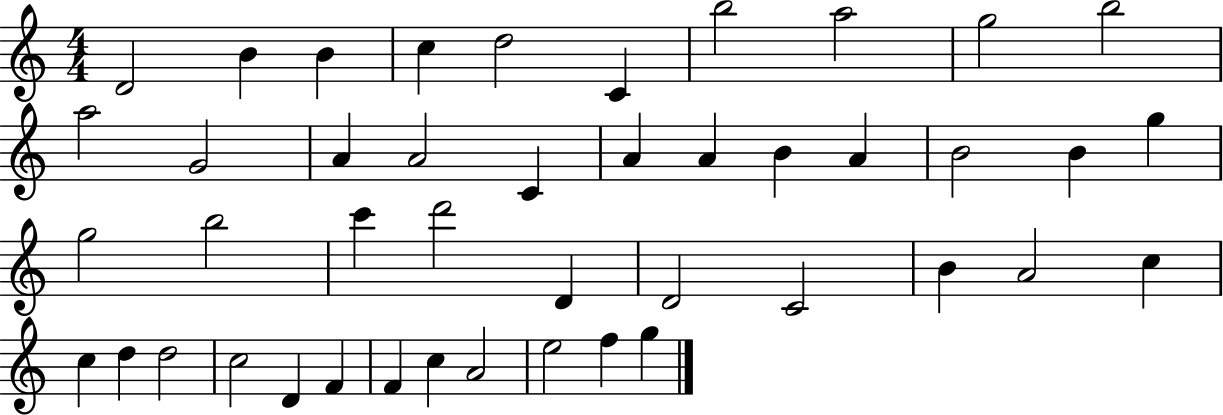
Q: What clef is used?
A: treble